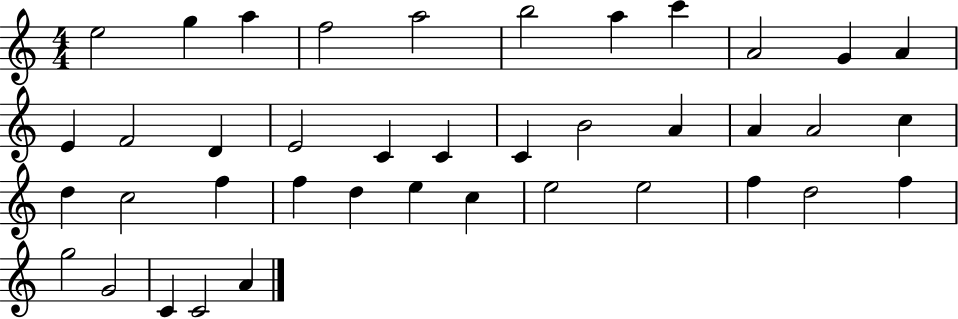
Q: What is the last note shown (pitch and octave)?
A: A4